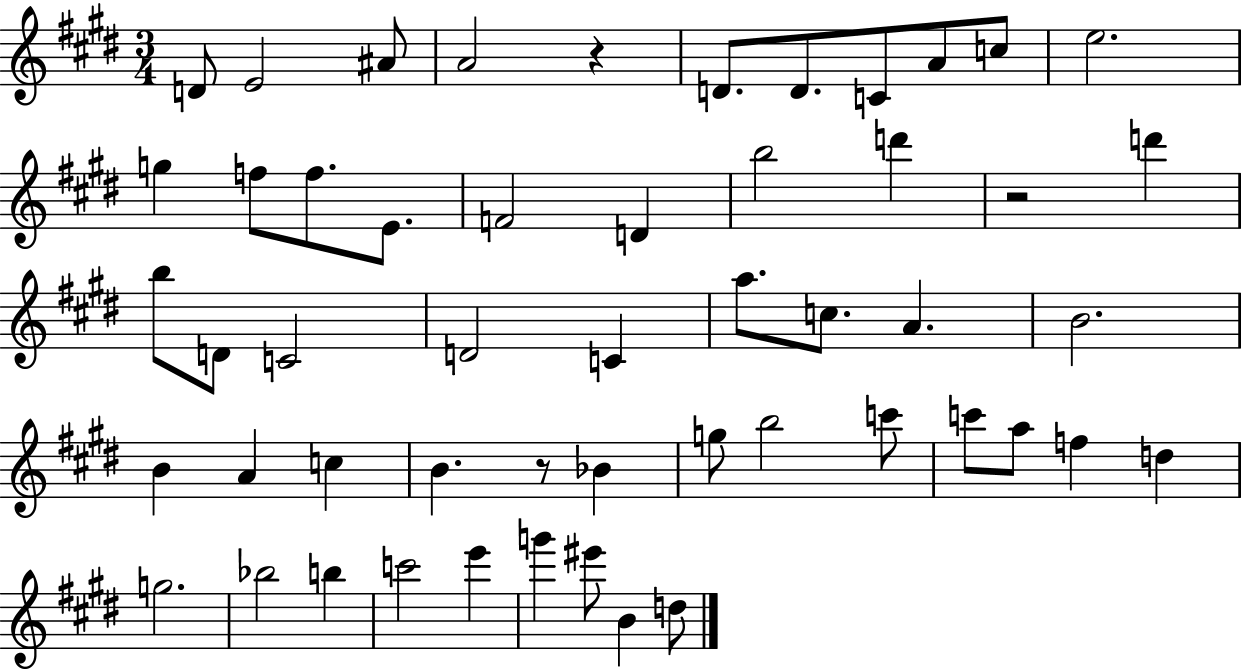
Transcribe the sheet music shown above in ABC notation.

X:1
T:
M:3/4
L:1/8
K:E
=D E4 ^A | A4 z2 | =D3/2 =D3/2 =C A =c | e6 |
=g2 =f =f3/2 E3/2 | =F4 =D2 | b4 =d'2 | z4 =d'2 |
b =D =C4 | =D4 =C2 | a3/2 =c3/2 A3 | B6 |
B2 A2 =c2 | B3 z _B2 | =g b4 =c' | =c' a =f2 =d2 |
=g6 | _b4 =b2 | =c'4 e'2 | =g'2 ^e' B2 =d |]